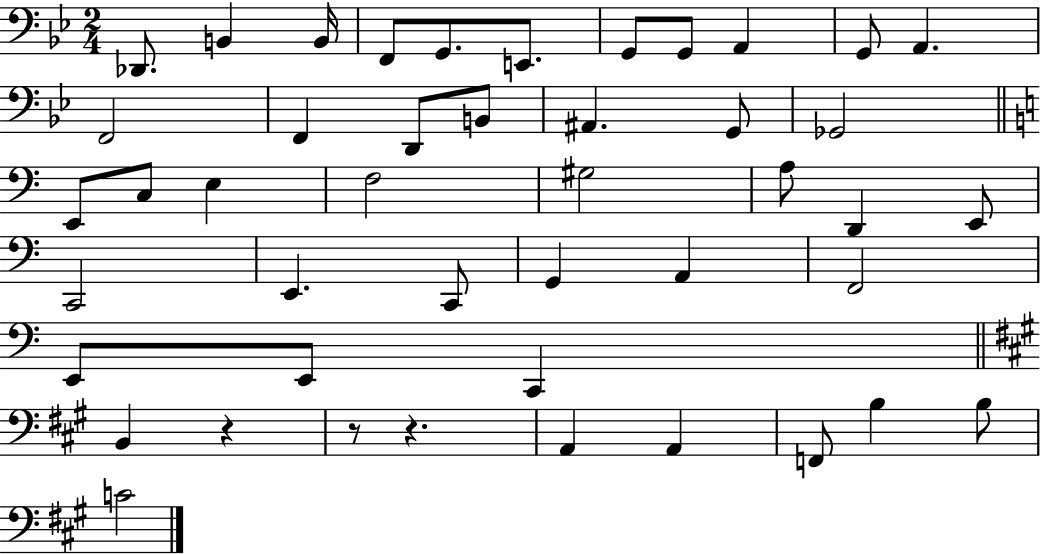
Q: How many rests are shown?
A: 3